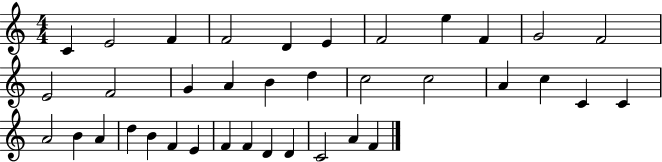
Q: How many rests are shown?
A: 0